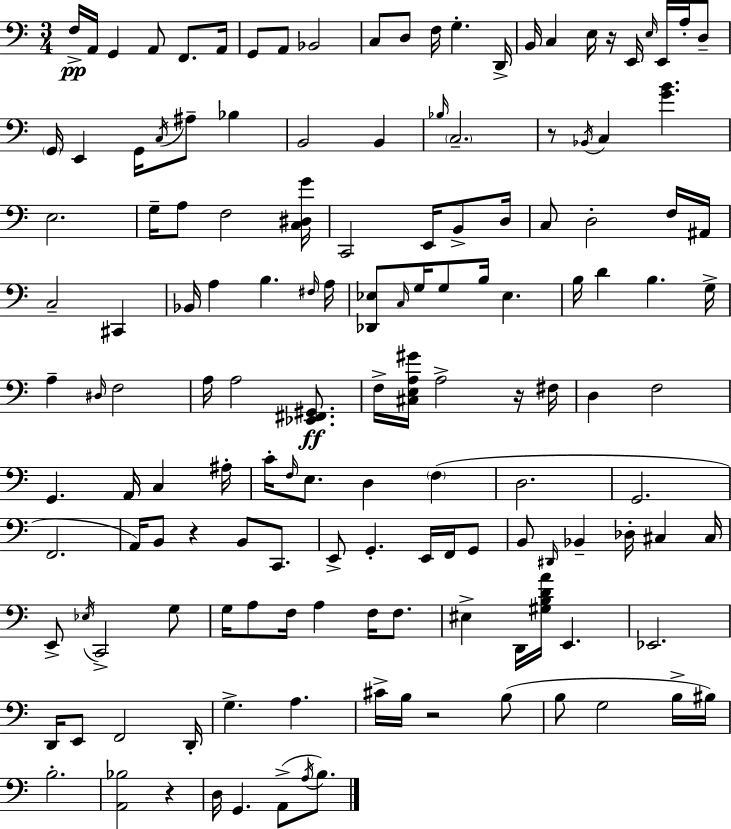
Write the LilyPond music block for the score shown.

{
  \clef bass
  \numericTimeSignature
  \time 3/4
  \key c \major
  f16->\pp a,16 g,4 a,8 f,8. a,16 | g,8 a,8 bes,2 | c8 d8 f16 g4.-. d,16-> | b,16 c4 e16 r16 e,16 \grace { e16 } e,16 a16-. d8-- | \break \parenthesize g,16 e,4 g,16 \acciaccatura { c16 } ais8-- bes4 | b,2 b,4 | \grace { bes16 } \parenthesize c2.-- | r8 \acciaccatura { bes,16 } c4 <g' b'>4. | \break e2. | g16-- a8 f2 <c dis g'>16 | c,2 e,16 b,8-> d16 | c8 d2-. f16 ais,16 | \break c2-- cis,4 | bes,16 a4 b4. \grace { fis16 } a16 | <des, ees>8 \grace { c16 } g16 g8 b16 ees4. | b16 d'4 b4. g16-> | \break a4-- \grace { dis16 } f2 | a16 a2 <ees, fis, gis,>8.\ff | f16-> <cis e a gis'>16 a2-> r16 fis16 | d4 f2 | \break g,4. a,16 c4 ais16-. | c'16-. \grace { f16 } e8. d4 \parenthesize f4( | d2. | g,2. | \break f,2. | a,16) b,8 r4 b,8 c,8. | e,8-> g,4.-. e,16 f,16 g,8 | b,8 \grace { dis,16 } bes,4-- des16-. cis4 cis16 | \break e,8-> \acciaccatura { ees16 } c,2-> g8 | g16 a8 f16 a4 f16 f8. | eis4-> d,16 <gis b d' a'>16 e,4. | ees,2. | \break d,16 e,8 f,2 d,16-. | g4.-> a4. | cis'16-> b16 r2 b8( | b8 g2 b16-> bis16) | \break b2.-. | <a, bes>2 r4 | d16 g,4. a,8->( \acciaccatura { a16 } b8.) | \bar "|."
}